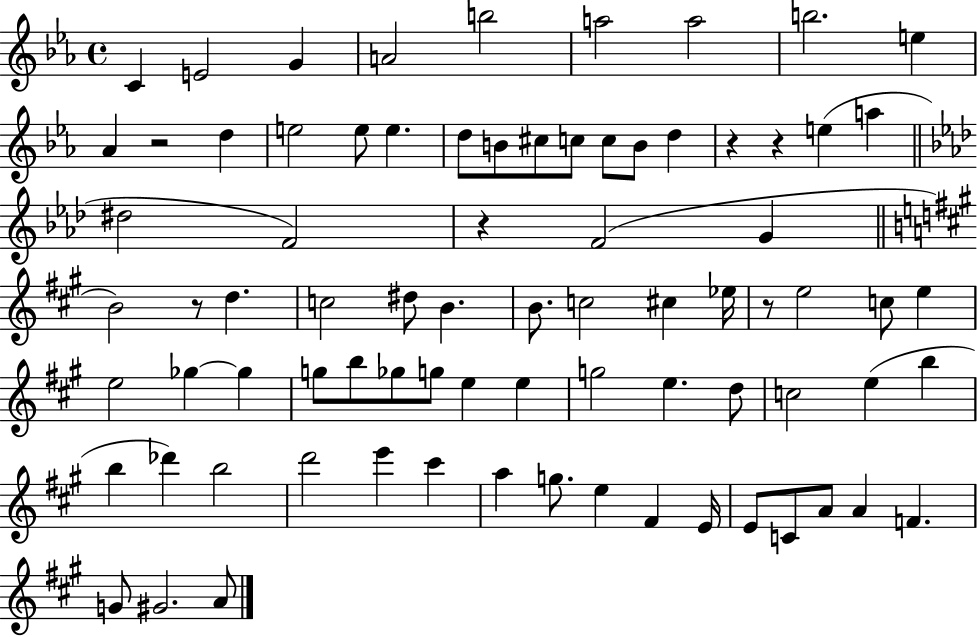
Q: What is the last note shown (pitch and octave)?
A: A4